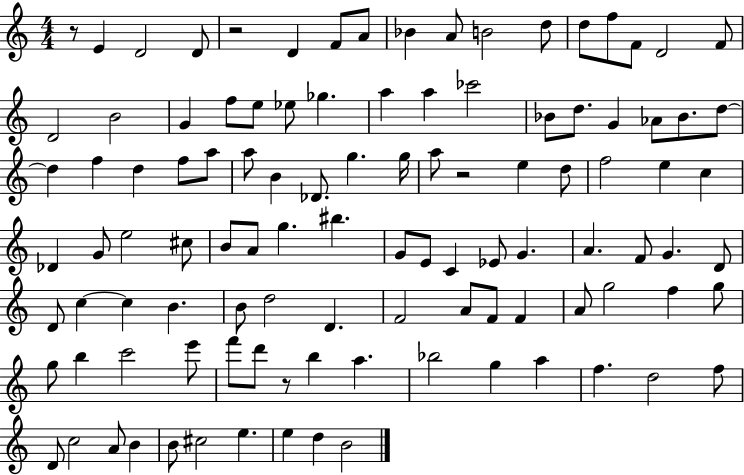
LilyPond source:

{
  \clef treble
  \numericTimeSignature
  \time 4/4
  \key c \major
  r8 e'4 d'2 d'8 | r2 d'4 f'8 a'8 | bes'4 a'8 b'2 d''8 | d''8 f''8 f'8 d'2 f'8 | \break d'2 b'2 | g'4 f''8 e''8 ees''8 ges''4. | a''4 a''4 ces'''2 | bes'8 d''8. g'4 aes'8 bes'8. d''8~ | \break d''4 f''4 d''4 f''8 a''8 | a''8 b'4 des'8. g''4. g''16 | a''8 r2 e''4 d''8 | f''2 e''4 c''4 | \break des'4 g'8 e''2 cis''8 | b'8 a'8 g''4. bis''4. | g'8 e'8 c'4 ees'8 g'4. | a'4. f'8 g'4. d'8 | \break d'8 c''4~ c''4 b'4. | b'8 d''2 d'4. | f'2 a'8 f'8 f'4 | a'8 g''2 f''4 g''8 | \break g''8 b''4 c'''2 e'''8 | f'''8 d'''8 r8 b''4 a''4. | bes''2 g''4 a''4 | f''4. d''2 f''8 | \break d'8 c''2 a'8 b'4 | b'8 cis''2 e''4. | e''4 d''4 b'2 | \bar "|."
}